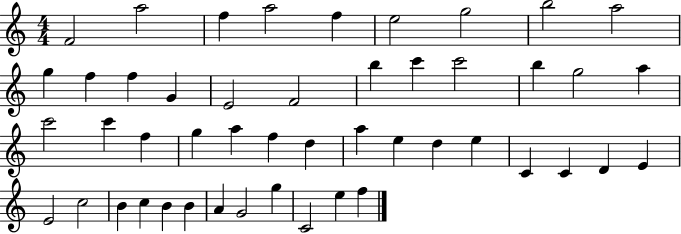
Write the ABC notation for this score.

X:1
T:
M:4/4
L:1/8
K:C
F4 a4 | f2 a4 f2 | e4 g4 | b4 a4 |
g2 f2 f2 G2 | E4 F4 | b2 c'2 c'4 | b2 g4 a2 |
c'4 c'2 f2 | g2 a2 f2 d2 | a2 e2 d2 e2 | C2 C2 D2 E2 |
E4 c4 | B2 c2 B2 B2 | A2 G4 g2 | C4 e2 f2 |]